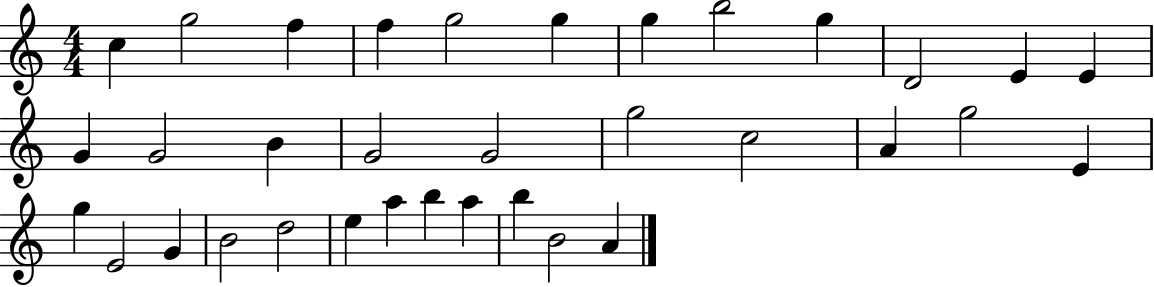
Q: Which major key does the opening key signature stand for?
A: C major